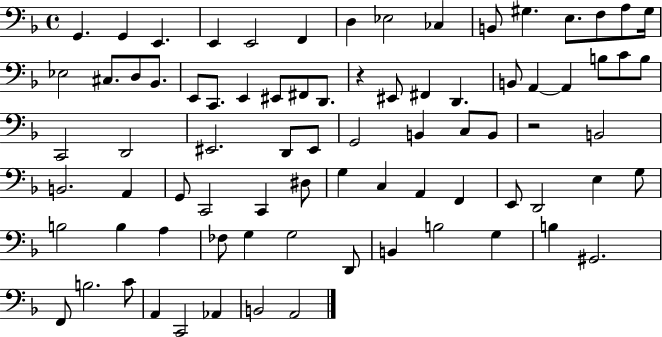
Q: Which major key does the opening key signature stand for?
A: F major